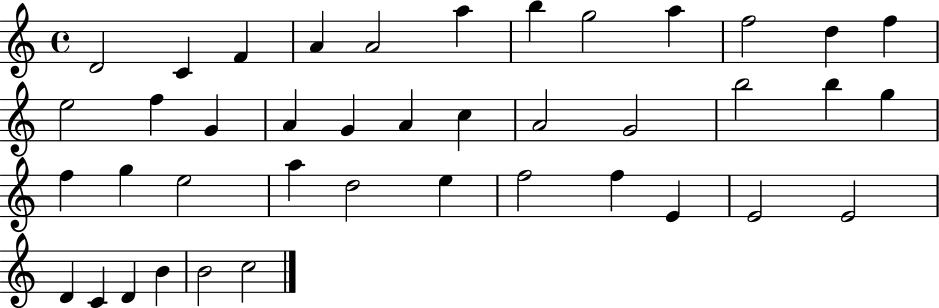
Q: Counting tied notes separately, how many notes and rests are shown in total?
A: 41